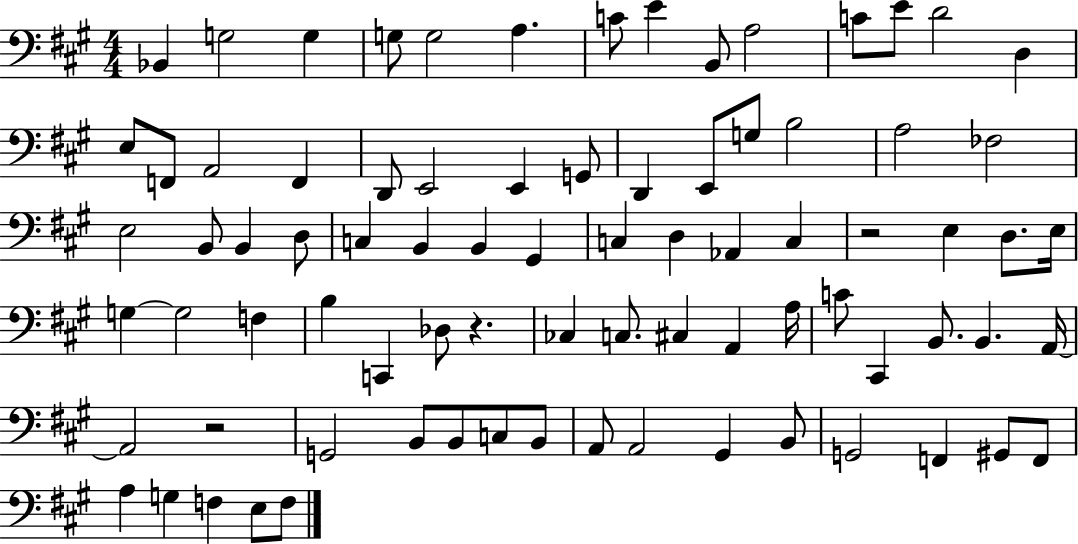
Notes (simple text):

Bb2/q G3/h G3/q G3/e G3/h A3/q. C4/e E4/q B2/e A3/h C4/e E4/e D4/h D3/q E3/e F2/e A2/h F2/q D2/e E2/h E2/q G2/e D2/q E2/e G3/e B3/h A3/h Fb3/h E3/h B2/e B2/q D3/e C3/q B2/q B2/q G#2/q C3/q D3/q Ab2/q C3/q R/h E3/q D3/e. E3/s G3/q G3/h F3/q B3/q C2/q Db3/e R/q. Cb3/q C3/e. C#3/q A2/q A3/s C4/e C#2/q B2/e. B2/q. A2/s A2/h R/h G2/h B2/e B2/e C3/e B2/e A2/e A2/h G#2/q B2/e G2/h F2/q G#2/e F2/e A3/q G3/q F3/q E3/e F3/e